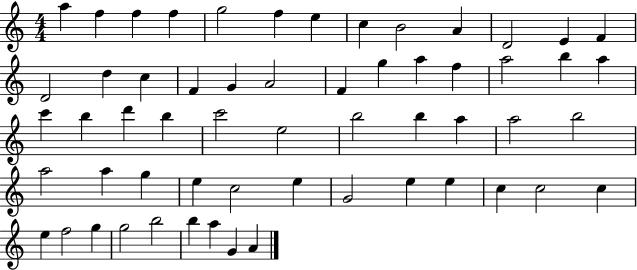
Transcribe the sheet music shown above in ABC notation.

X:1
T:
M:4/4
L:1/8
K:C
a2 f2 f2 f2 | g4 f2 e2 | c2 B4 A2 | D4 E2 F2 |
D4 d2 c2 | F2 G2 A4 | F2 g2 a2 f2 | a4 b2 a2 |
c'2 b2 d'2 b2 | c'4 e4 | b4 b2 a2 | a4 b4 |
a4 a2 g2 | e2 c4 e2 | G4 e2 e2 | c2 c4 c2 |
e2 f4 g2 | g4 b4 | b2 a2 G2 A2 |]